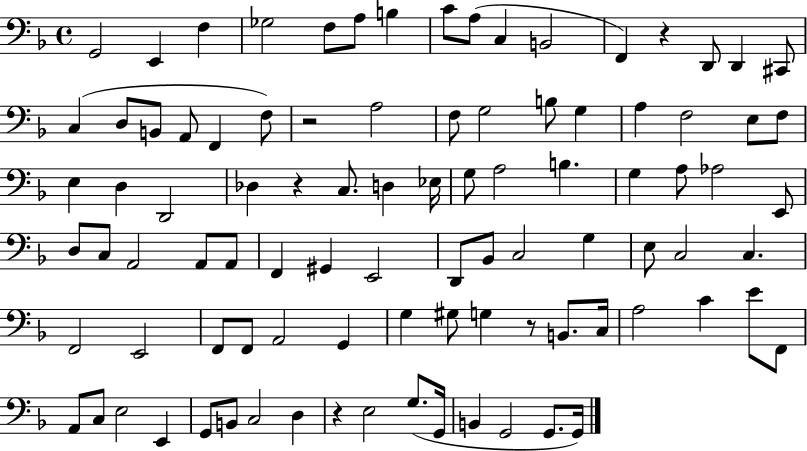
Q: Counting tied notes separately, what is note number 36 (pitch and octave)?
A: D3